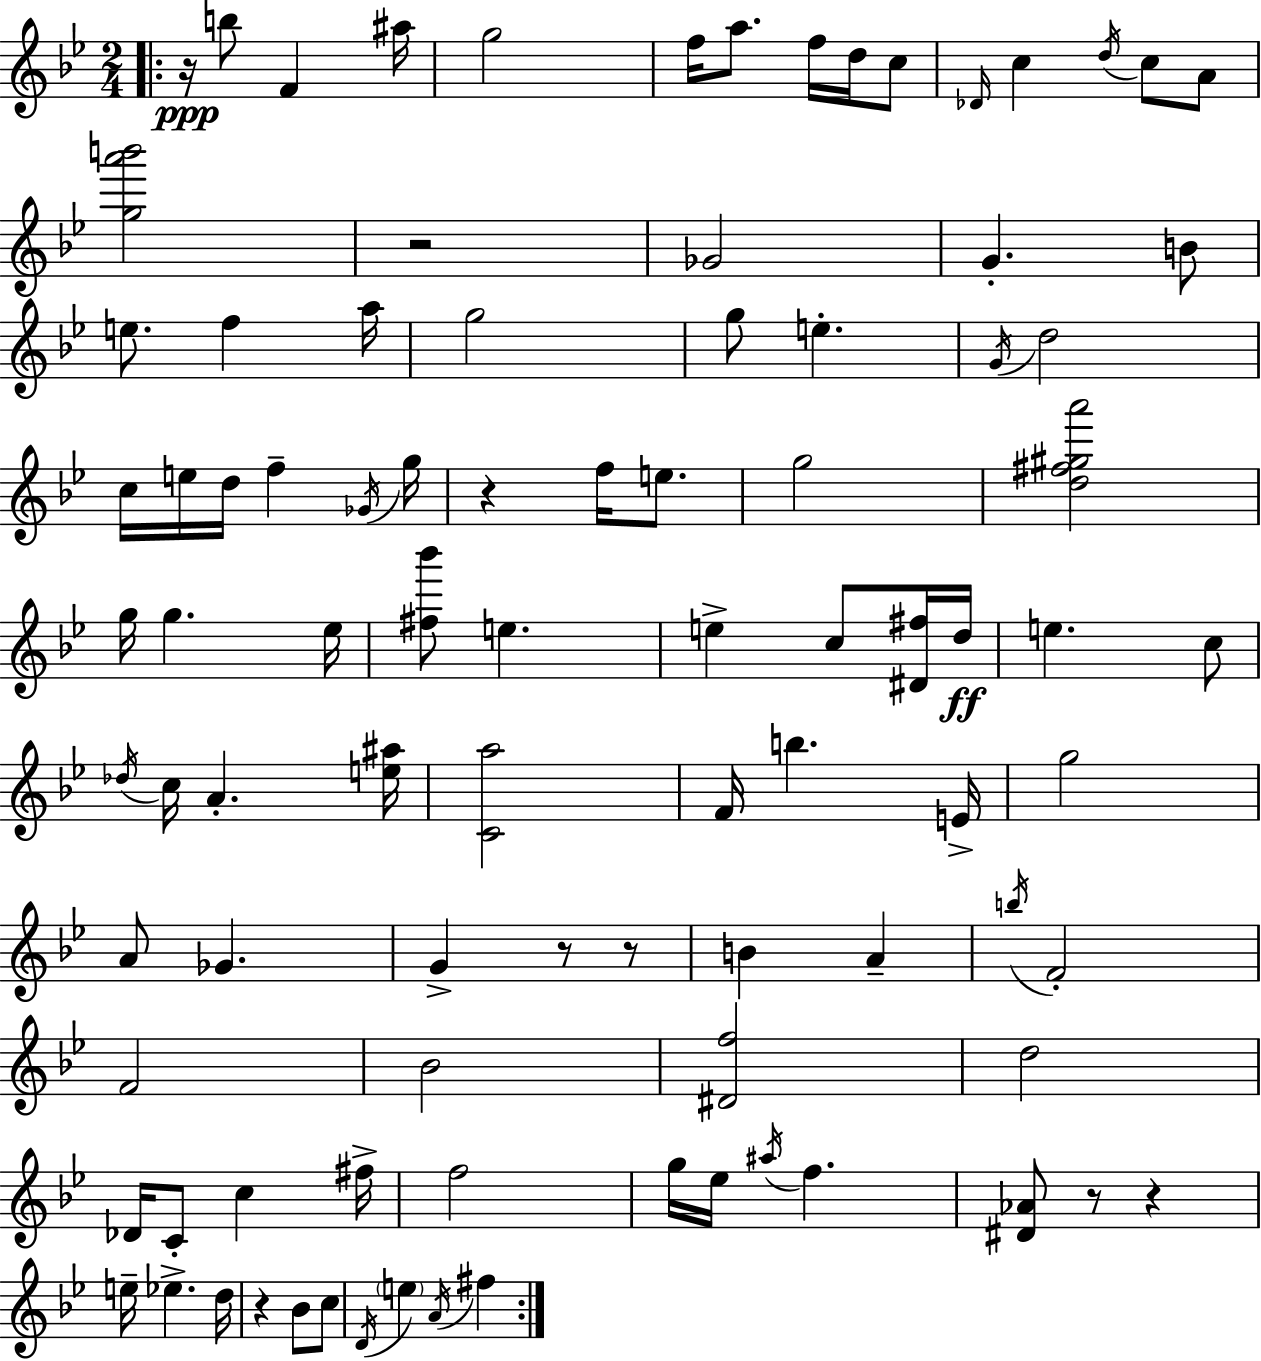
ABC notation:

X:1
T:
M:2/4
L:1/8
K:Bb
|: !ppp!z/2 =b F2 ^a/2 | g4 | f/2 a3/2 f/2 d/2 c | {_D/2} c2 {/=d/2} c A |
[ga'=b']4 | z4 | _G4 | .G3 =B |
=e3/2 f2 a/2 | g4 | g .=e3 | {/G/2} d4 |
c/2 =e/2 d/2 !tenuto!f2 {/_G/2} =g/2 | z2 f/2 =e3/2 | g4 | [d^f^ga']4 |
g/2 g3 e/2 | [^fb'] =e3 | !accent!=e2 c [^D^f]/2 !ff!=d/2 | =e3 c |
{/_d/2} c/2 .A3 [=e^a]/2 | [Ca]4 | F/2 =b3 !accent!=E/2 | g4 |
A _G3 | !accent!G2 z z | =B2 !tenuto!A2 | {/=b/2} .F4 |
F4 | B4 | [^Df]4 | d4 |
_D/2 .C c2 !accent!^f/2 | f4 | g/2 e/2 {/^a/2} f3 | [^D_A] z z2 |
!tenuto!=e/2 !accent!_e3 d/2 | z2 B c | {/D/2} =e2 {/A/2} ^f2 :|